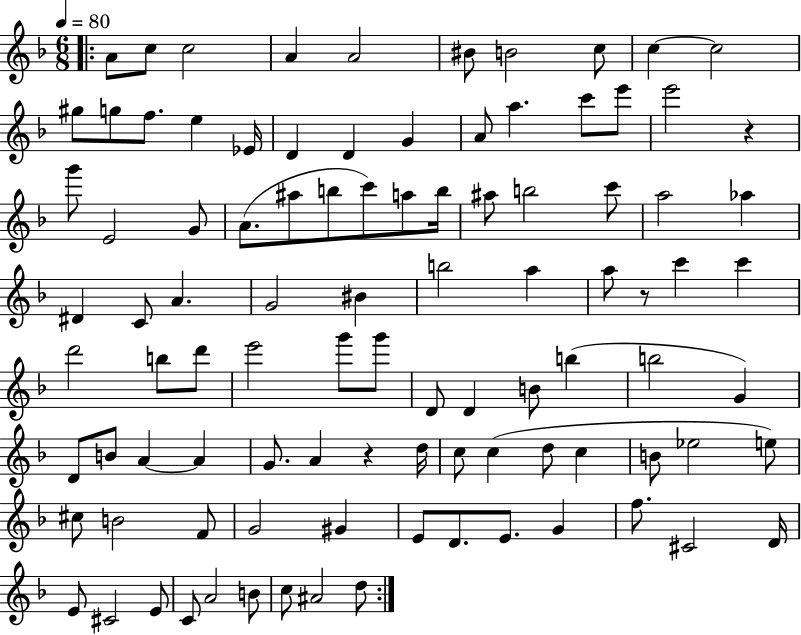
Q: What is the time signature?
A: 6/8